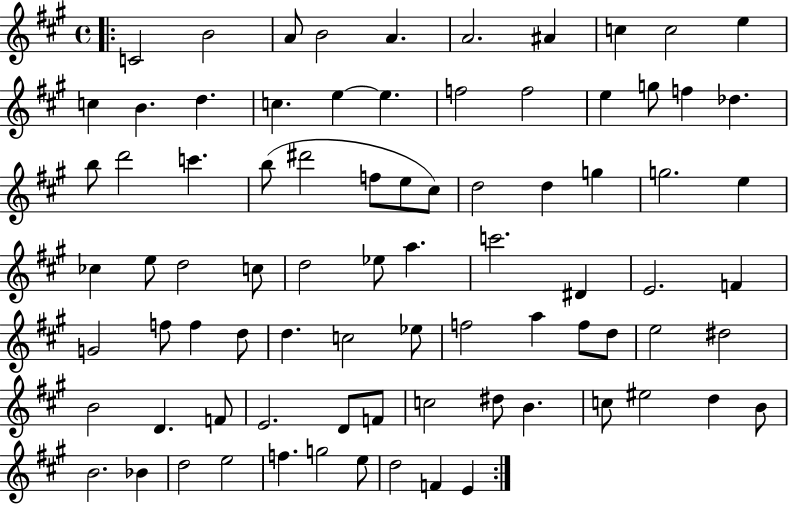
{
  \clef treble
  \time 4/4
  \defaultTimeSignature
  \key a \major
  \repeat volta 2 { \bar ".|:" c'2 b'2 | a'8 b'2 a'4. | a'2. ais'4 | c''4 c''2 e''4 | \break c''4 b'4. d''4. | c''4. e''4~ e''4. | f''2 f''2 | e''4 g''8 f''4 des''4. | \break b''8 d'''2 c'''4. | b''8( dis'''2 f''8 e''8 cis''8) | d''2 d''4 g''4 | g''2. e''4 | \break ces''4 e''8 d''2 c''8 | d''2 ees''8 a''4. | c'''2. dis'4 | e'2. f'4 | \break g'2 f''8 f''4 d''8 | d''4. c''2 ees''8 | f''2 a''4 f''8 d''8 | e''2 dis''2 | \break b'2 d'4. f'8 | e'2. d'8 f'8 | c''2 dis''8 b'4. | c''8 eis''2 d''4 b'8 | \break b'2. bes'4 | d''2 e''2 | f''4. g''2 e''8 | d''2 f'4 e'4 | \break }
}